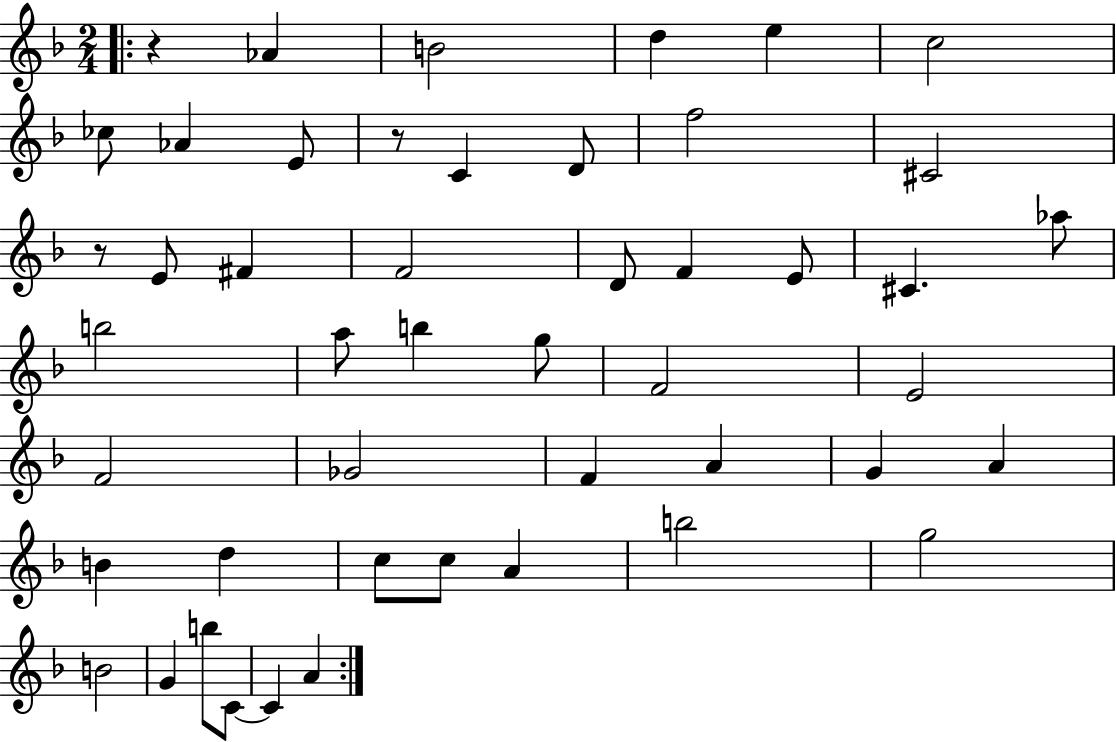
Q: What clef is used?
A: treble